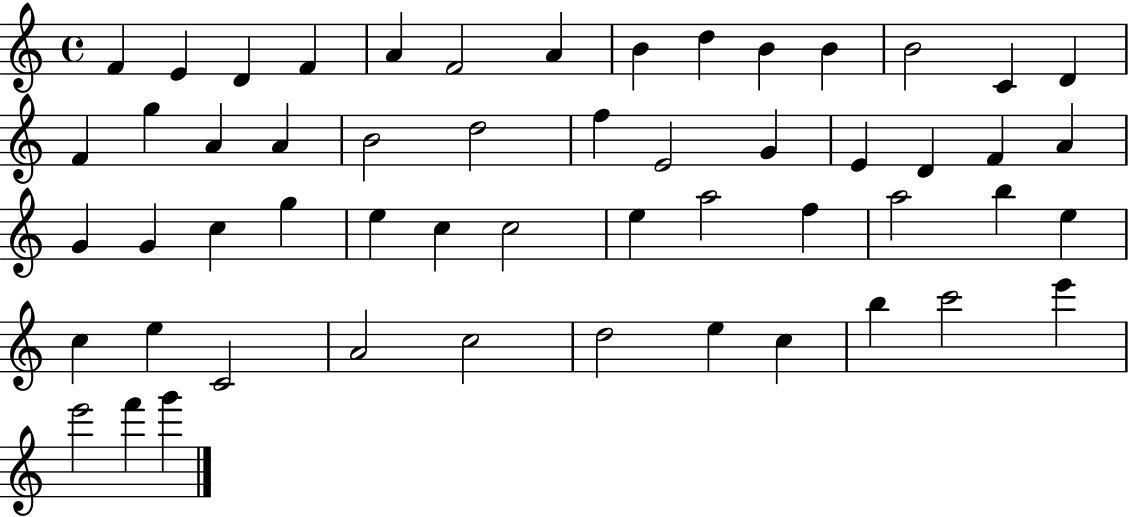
X:1
T:
M:C
L:1/8
K:C
F2 E2 D2 F2 | A2 F4 A2 | B2 d2 B2 B2 | B4 C2 D2 |
F2 g2 A2 A2 | B4 d4 | f2 E4 G2 | E2 D2 F2 A2 |
G2 G2 c2 g2 | e2 c2 c4 | e2 a4 f2 | a4 b2 e2 |
c2 e2 C4 | A4 c4 | d4 e2 c2 | b2 c'4 e'2 |
e'4 f'2 g'2 |]